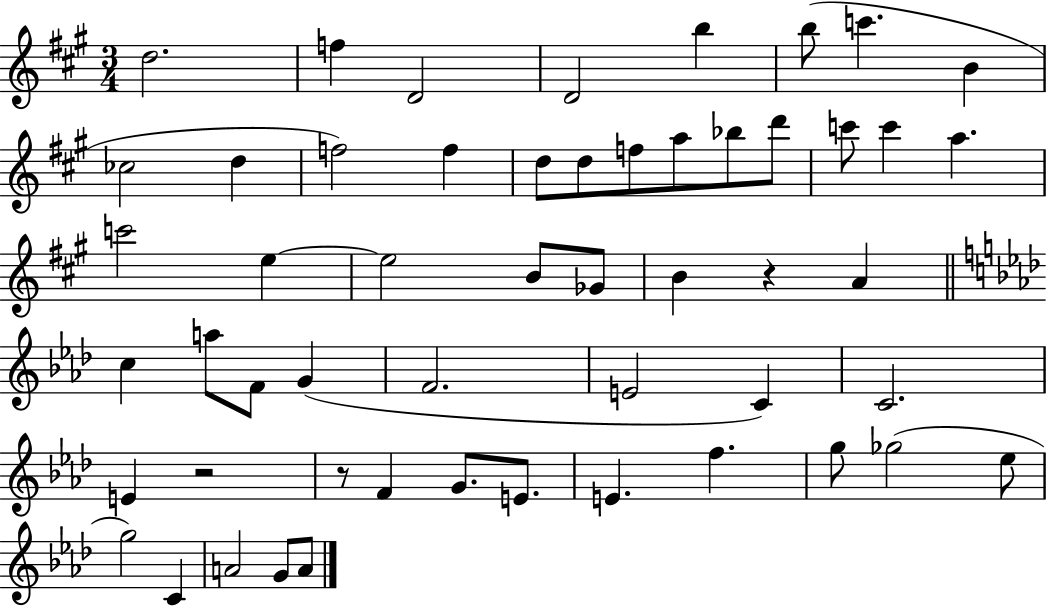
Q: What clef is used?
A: treble